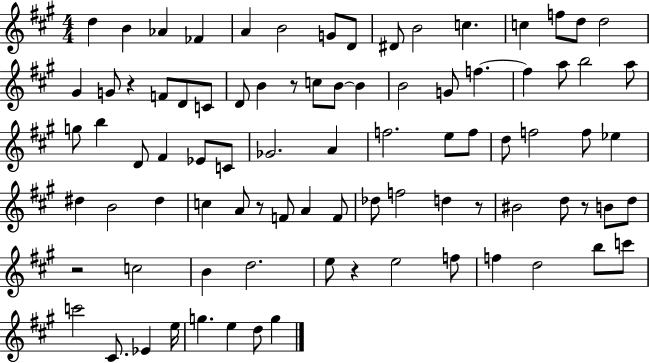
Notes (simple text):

D5/q B4/q Ab4/q Fb4/q A4/q B4/h G4/e D4/e D#4/e B4/h C5/q. C5/q F5/e D5/e D5/h G#4/q G4/e R/q F4/e D4/e C4/e D4/e B4/q R/e C5/e B4/e B4/q B4/h G4/e F5/q. F5/q A5/e B5/h A5/e G5/e B5/q D4/e F#4/q Eb4/e C4/e Gb4/h. A4/q F5/h. E5/e F5/e D5/e F5/h F5/e Eb5/q D#5/q B4/h D#5/q C5/q A4/e R/e F4/e A4/q F4/e Db5/e F5/h D5/q R/e B#4/h D5/e R/e B4/e D5/e R/h C5/h B4/q D5/h. E5/e R/q E5/h F5/e F5/q D5/h B5/e C6/e C6/h C#4/e. Eb4/q E5/s G5/q. E5/q D5/e G5/q